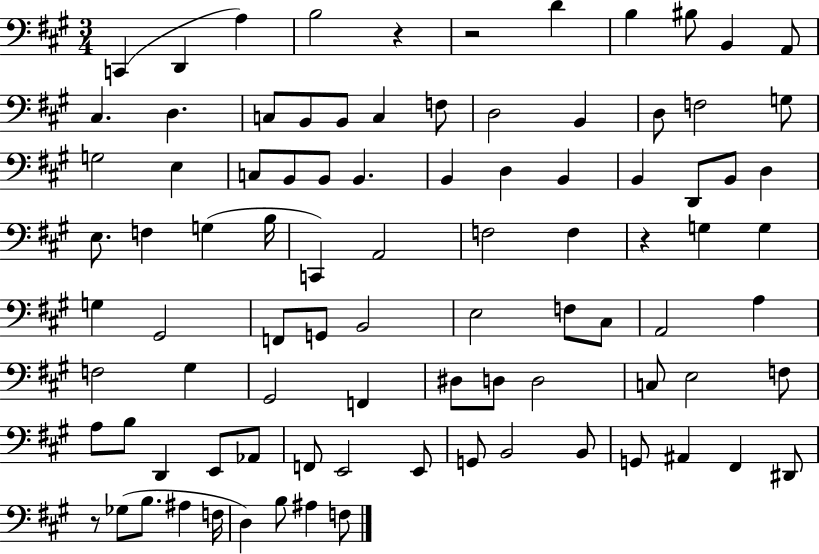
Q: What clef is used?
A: bass